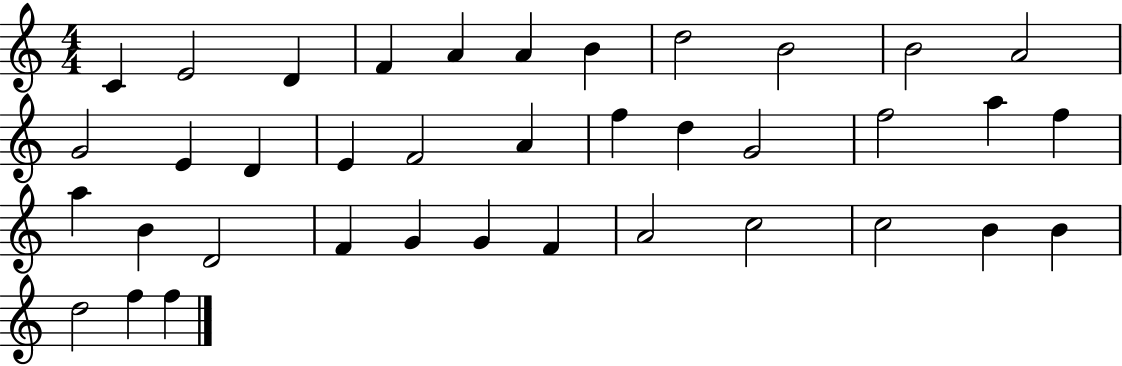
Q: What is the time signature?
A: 4/4